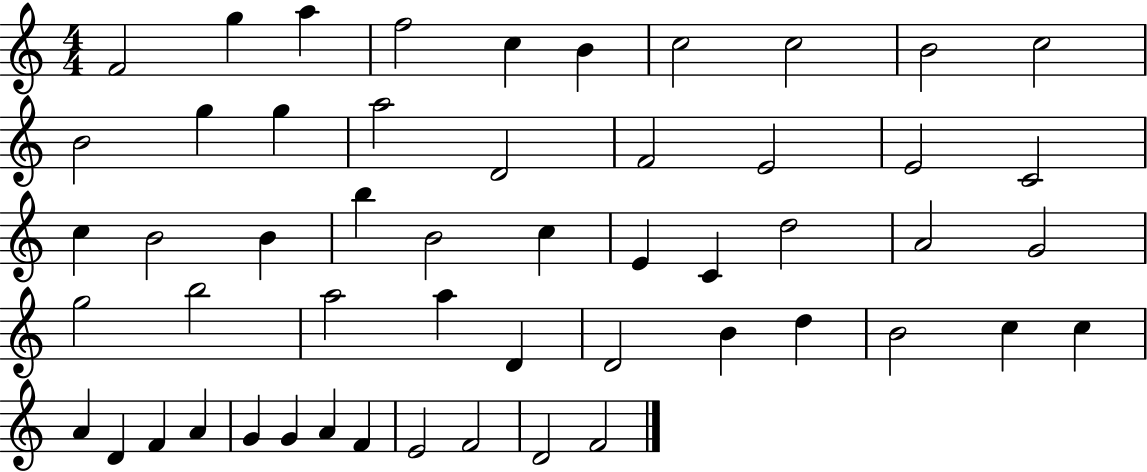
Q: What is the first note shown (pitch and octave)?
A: F4